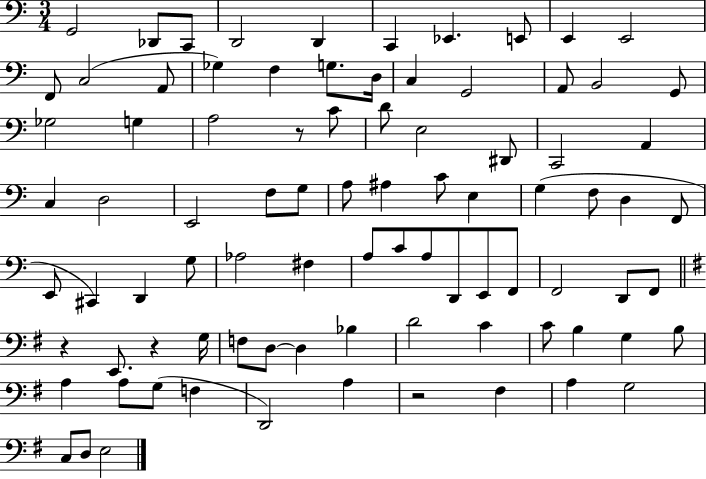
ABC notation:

X:1
T:
M:3/4
L:1/8
K:C clef=bass
G,,4 _D,, C,, | D,,4 D,,2 | C,,2 _E,,3 =E,, | E,,2 E,,4 |
F,, (C,4 A,, | _G,2) F,2 =G,3/2 D,/2 | C,2 G,,4 | A,, B,,4 G,, |
_G,4 =G,2 | A,4 z C | D E,4 ^D,, | C,,4 A,,2 |
C,2 D,4 | E,,4 F, G, | A, ^A,2 C E,2 | (G,2 F, D,2 F,, |
E,, ^C,,2) D,,2 G, | _A,4 ^F,2 | A, C A, D,, E,, F,, | F,,4 D,, F,, ||
K:G clef=bass
z2 E,,3/2 z2 G,/2 | =F, D,- D,2 _B,2 | D4 C2 | C B,2 G,2 B, |
A,2 A, (G, =F,2 | D,,4) A,2 | z4 F,2 | A,2 G,4 |
C, D, E,4 |]